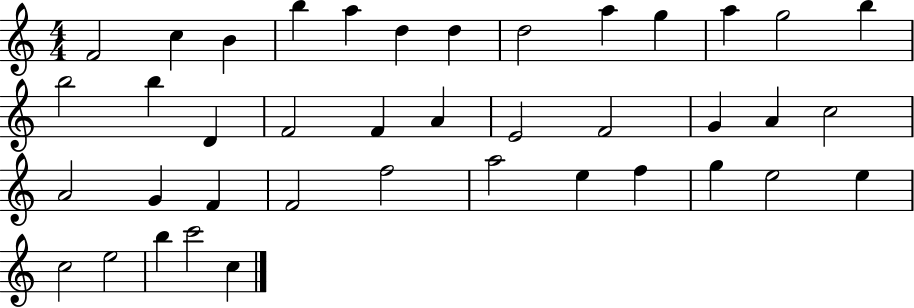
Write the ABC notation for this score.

X:1
T:
M:4/4
L:1/8
K:C
F4 c2 B2 | b2 a2 d2 d2 | d4 a2 g2 | a2 g4 b2 |
b4 b2 D2 | F4 F2 A2 | E4 F4 | G2 A2 c4 |
A4 G2 F2 | F4 f4 | a4 e2 f2 | g2 e4 e2 |
c4 e4 | b2 c'4 c2 |]